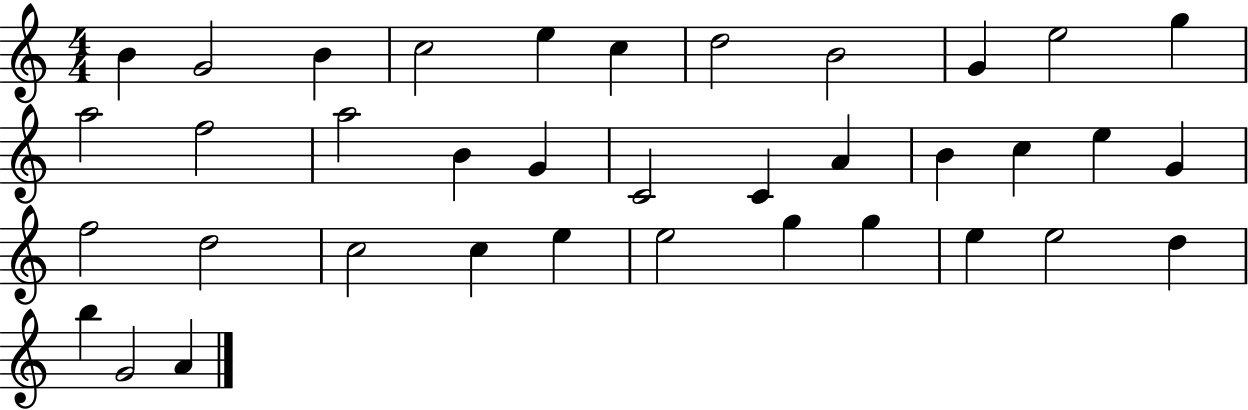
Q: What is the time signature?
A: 4/4